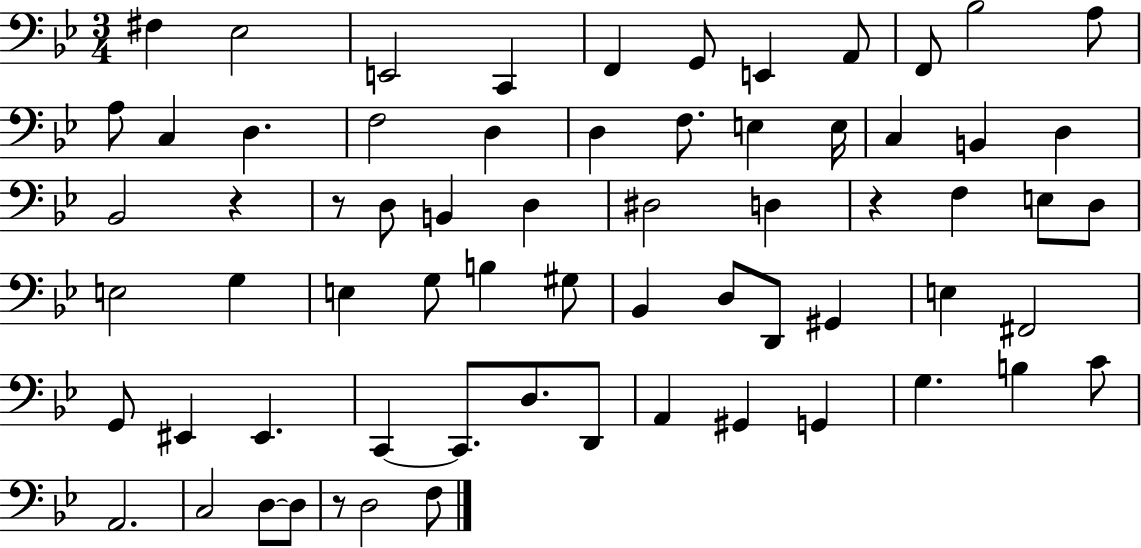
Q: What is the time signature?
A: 3/4